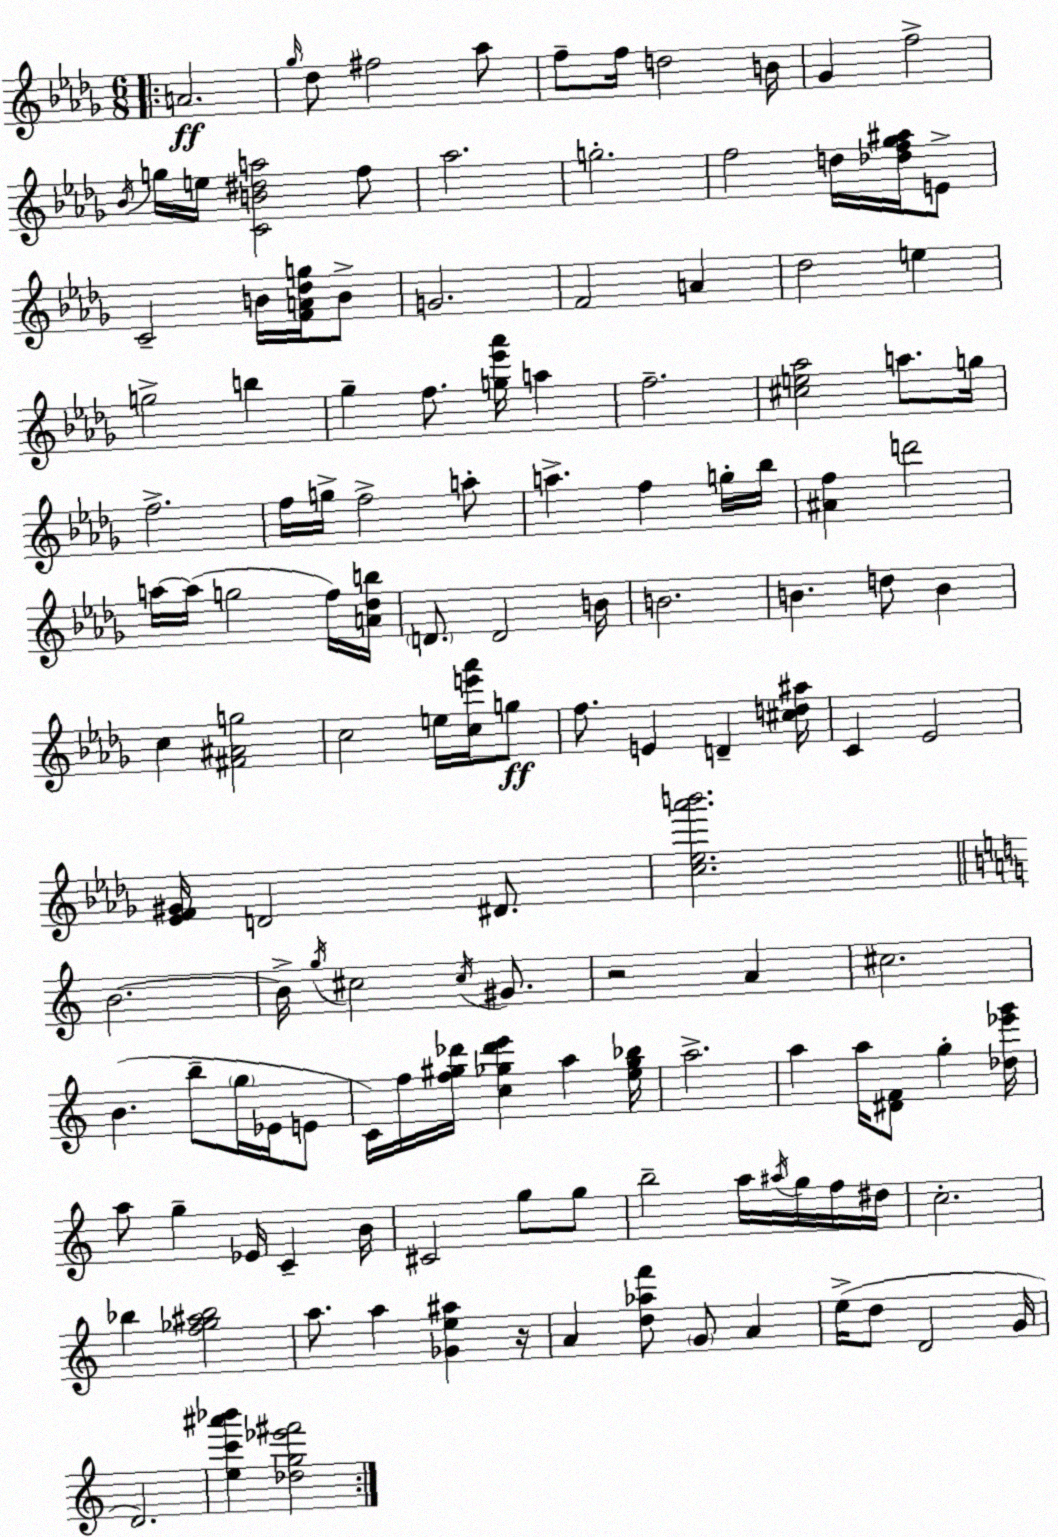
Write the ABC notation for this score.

X:1
T:
M:6/8
L:1/8
K:Bbm
|: !ff!=A6 | {g/2} d ^f4 a | !tenuto!f f/2 =d4 =B/2 | G2 !accent!f4 |
{/B/2} =g/2 =e/2 [C=B^d=a]4 f | a6 | .=g6 | f4 =d/2 [_dfg^a]/2 !accent!=E |
!tenuto!C4 =B/2 [F=Ad=g]/2 !accent!=B | =G6 | F4 =A2 | d4 =e2 |
!accent!=g4 =b2 | !tenuto!g2 f3/2 [=ge'a']/2 =a2 | !tenuto!f6 | [^c=ea]4 =a3/2 =g/2 |
!accent!f6 | f/2 !accent!=g/2 !accent!f4 .=a | !accent!=a3 f2 .=g/2 b/2 | [^Af]2 =d'4 |
=a/2- (=a/2 =g4 f/2) [=Ad=b]/2 | =D3/2 =D4 =B/2 | =B6 | =B3 =d =B2 |
c2 [^F^A=g]4 | c4 =e/2 [c=e'a']/2 !ff!=g | f3/2 =E2 !tenuto!=D2 [^c=d^a]/2 | C2 E4 |
[EF^G]/2 =D4 ^D3/2 | [cea'=b']6 ||
K:C
B6- | !accent!B/2 {/g/2} ^c4 {/^c/2} ^G3/2 | z4 A2 | ^c6 |
(B3 !tenuto!b g/2 _E/2 =E | C/2) f/2 [f^g_d']/2 [c_g_d'e']2 a2 [e_g_b]/2 | !accent!a6 | a2 a/2 [^DF] .g2 [_d_e'g']/2 |
a !tenuto!g2 _E/2 !tenuto!C2 B/2 | ^C4 g g | !tenuto!b4 a/2 {/^a/2} g/2 f/2 ^d/2 | .c6 |
_b2 [f_g^a_b]4 | a3/2 a2 [_Ge^a]2 z/2 | A2 [d_af'] G =A2 | (!accent!e/2 d D4 G/2 |
D6) | [ec'^a'_b']2 [_dg_e'^f']4 :|